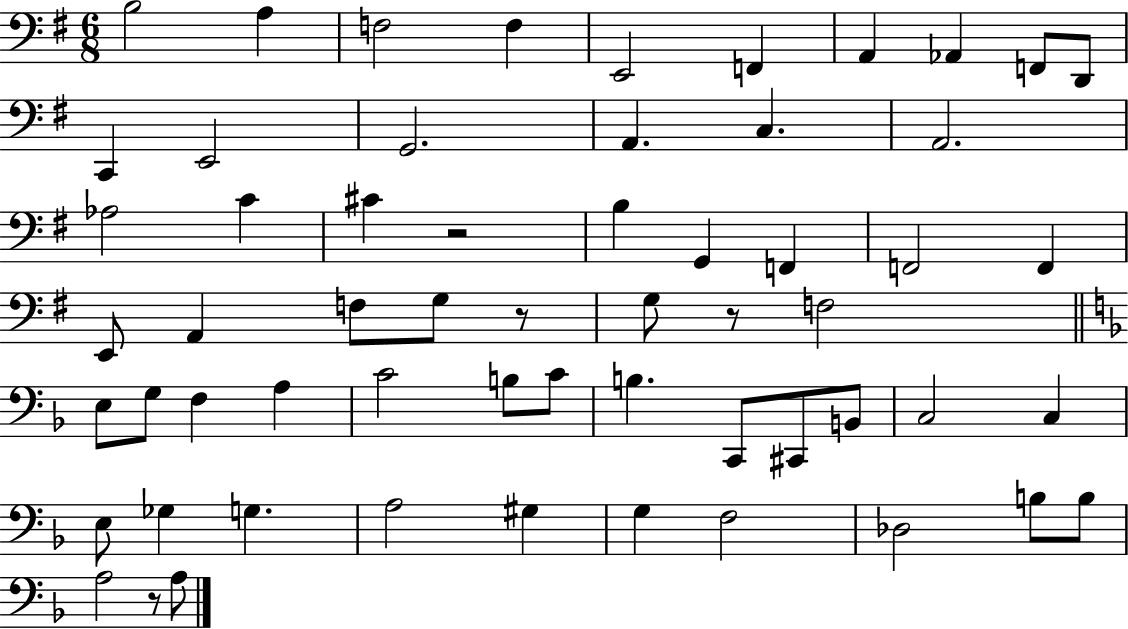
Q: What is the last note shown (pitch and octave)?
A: A3